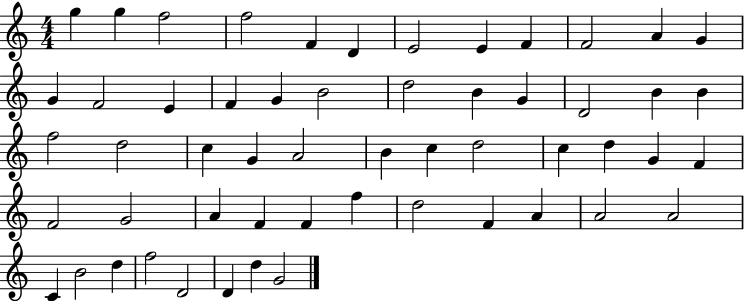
X:1
T:
M:4/4
L:1/8
K:C
g2 g2 f4 | f4 F2 D2 | E4 E2 F2 | F4 A2 G2 |
G2 F4 E2 | F2 G2 B4 | d4 B2 G2 | D4 B2 B2 |
f4 d4 | c2 G2 A4 | B2 c2 d4 | c2 d2 G2 F2 |
F4 G4 | A2 F2 F2 f2 | d4 F2 A2 | A4 A4 |
C2 B4 d2 | f4 D4 | D2 d2 G4 |]